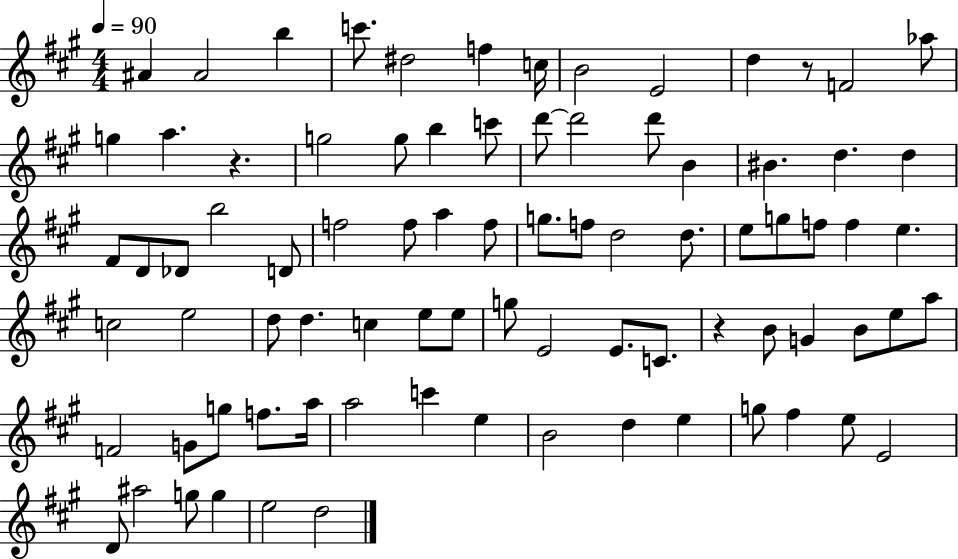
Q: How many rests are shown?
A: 3